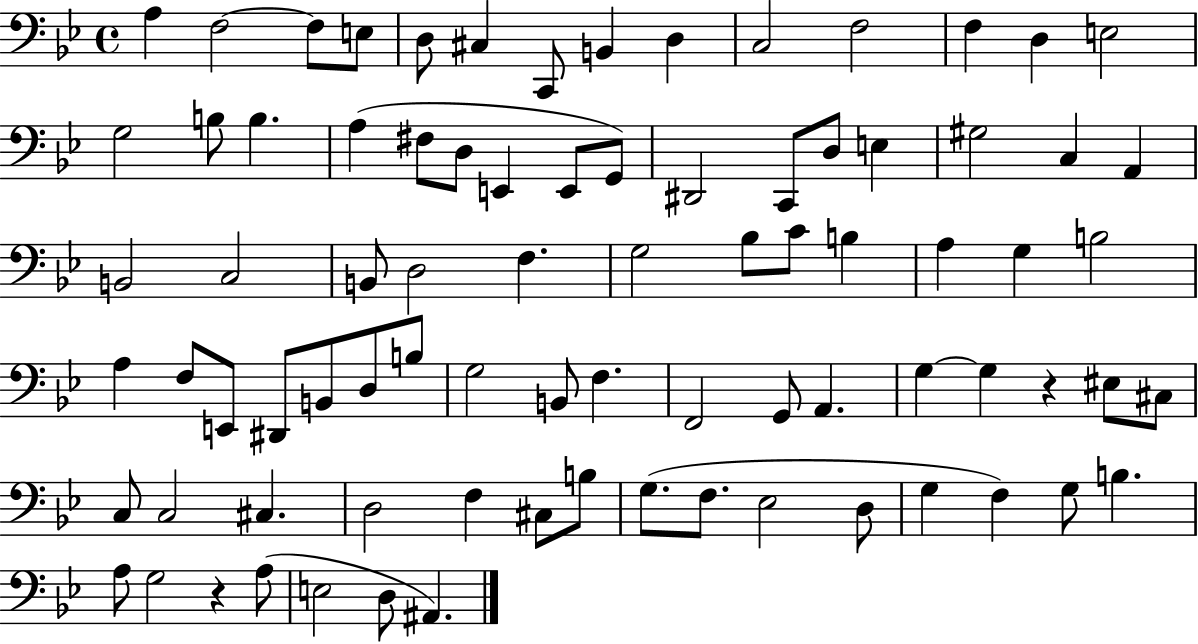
{
  \clef bass
  \time 4/4
  \defaultTimeSignature
  \key bes \major
  a4 f2~ f8 e8 | d8 cis4 c,8 b,4 d4 | c2 f2 | f4 d4 e2 | \break g2 b8 b4. | a4( fis8 d8 e,4 e,8 g,8) | dis,2 c,8 d8 e4 | gis2 c4 a,4 | \break b,2 c2 | b,8 d2 f4. | g2 bes8 c'8 b4 | a4 g4 b2 | \break a4 f8 e,8 dis,8 b,8 d8 b8 | g2 b,8 f4. | f,2 g,8 a,4. | g4~ g4 r4 eis8 cis8 | \break c8 c2 cis4. | d2 f4 cis8 b8 | g8.( f8. ees2 d8 | g4 f4) g8 b4. | \break a8 g2 r4 a8( | e2 d8 ais,4.) | \bar "|."
}